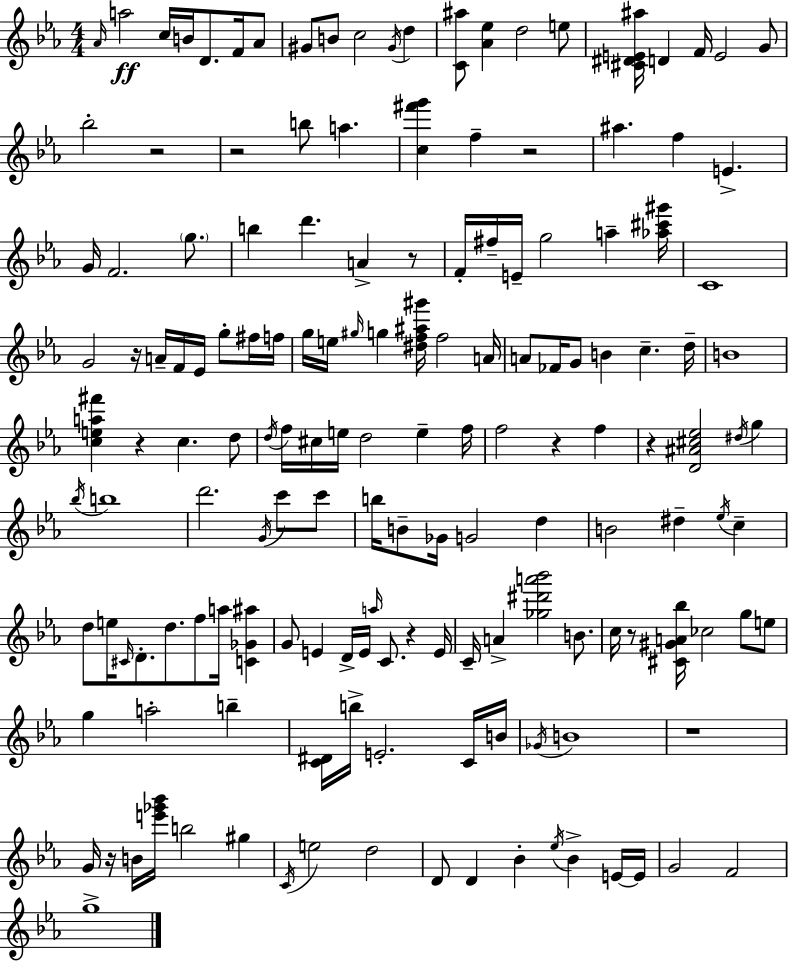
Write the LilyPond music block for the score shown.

{
  \clef treble
  \numericTimeSignature
  \time 4/4
  \key ees \major
  \grace { aes'16 }\ff a''2 c''16 b'16 d'8. f'16 aes'8 | gis'8 b'8 c''2 \acciaccatura { gis'16 } d''4 | <c' ais''>8 <aes' ees''>4 d''2 e''8 | <cis' dis' e' ais''>16 d'4 f'16 e'2 g'8 | \break bes''2-. r2 | r2 b''8 a''4. | <c'' fis''' g'''>4 f''4-- r2 | ais''4. f''4 e'4.-> | \break g'16 f'2. \parenthesize g''8. | b''4 d'''4. a'4-> r8 | f'16-. fis''16-- e'16-- g''2 a''4-- <aes'' cis''' gis'''>16 | c'1 | \break g'2 r16 a'16-- f'16 ees'16 g''8-. fis''16 f''16 | g''16 e''16 \grace { gis''16 } g''4 <dis'' f'' ais'' gis'''>16 f''2 a'16 | a'8 fes'16 g'8 b'4 c''4.-- d''16-- | b'1 | \break <c'' e'' a'' fis'''>4 r4 c''4. d''8 | \acciaccatura { d''16 } f''16 cis''16 e''16 d''2 e''4-- f''16 | f''2 r4 f''4 | r4 <d' ais' cis'' ees''>2 \acciaccatura { dis''16 } g''4 | \break \acciaccatura { bes''16 } b''1 | d'''2. \acciaccatura { g'16 } c'''8 c'''8 | b''16 b'8-- ges'16 g'2 d''4 | b'2 dis''4-- \acciaccatura { ees''16 } c''4-- | \break d''8 e''16 \grace { cis'16 } d'8.-. d''8. f''8 a''16 <c' ges' ais''>4 | g'8 e'4 d'16-> e'16 \grace { a''16 } c'8. r4 e'16 | c'16-- a'4-> <ges'' dis''' a''' bes'''>2 b'8. | c''16 r8 <cis' gis' a' bes''>16 ces''2 g''8 e''8 | \break g''4 a''2-. b''4-- | <c' dis'>16 b''16-> e'2.-. c'16 b'16 | \acciaccatura { ges'16 } b'1 | r1 | \break g'16 r16 b'16 <e''' ges''' bes'''>16 b''2 gis''4 | \acciaccatura { c'16 } e''2 d''2 | d'8 d'4 bes'4-. \acciaccatura { ees''16 } bes'4-> e'16~ e'16 | g'2 f'2 | \break g''1-> | \bar "|."
}